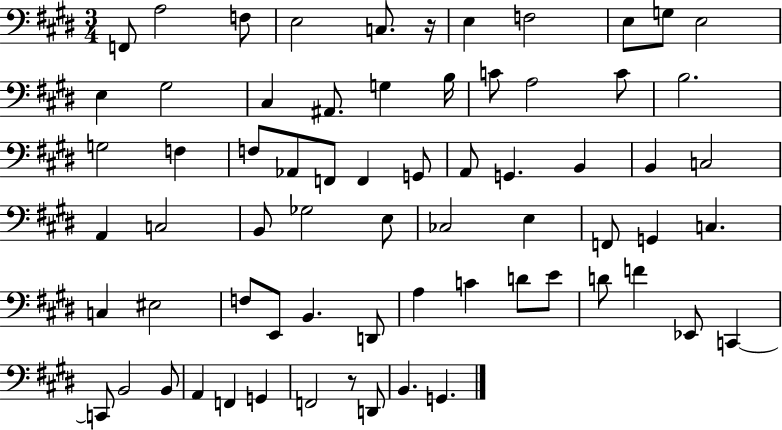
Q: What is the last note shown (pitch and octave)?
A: G2